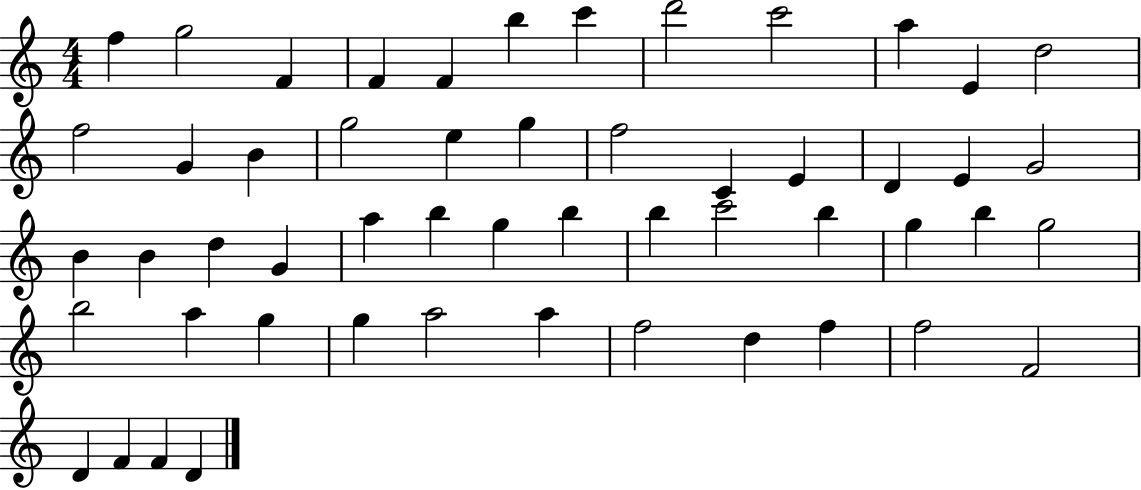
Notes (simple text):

F5/q G5/h F4/q F4/q F4/q B5/q C6/q D6/h C6/h A5/q E4/q D5/h F5/h G4/q B4/q G5/h E5/q G5/q F5/h C4/q E4/q D4/q E4/q G4/h B4/q B4/q D5/q G4/q A5/q B5/q G5/q B5/q B5/q C6/h B5/q G5/q B5/q G5/h B5/h A5/q G5/q G5/q A5/h A5/q F5/h D5/q F5/q F5/h F4/h D4/q F4/q F4/q D4/q